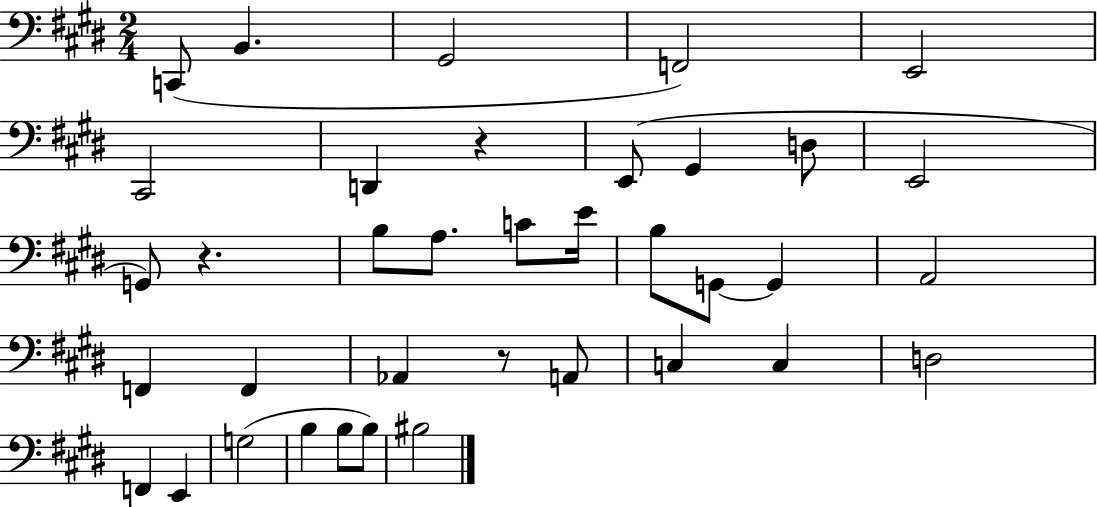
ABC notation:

X:1
T:
M:2/4
L:1/8
K:E clef=bass
(=C,, B,,3 | G,,4 | =F,,4) | E,,4 |
C,,4 | =D,,2 z2 | (E,, G,,2 =D, | E,,4 |
=G,,) z3 | B, A,3/2 =C E/2 | B, =G,,- =G,,2 | A,,4 |
=F,,2 =F,,2 | _A,,2 z =A,, | =C,2 =C,2 | =D,4 |
=F,,2 E,,2 | (=G,4 | B,2 B, B,) | ^B,4 |]